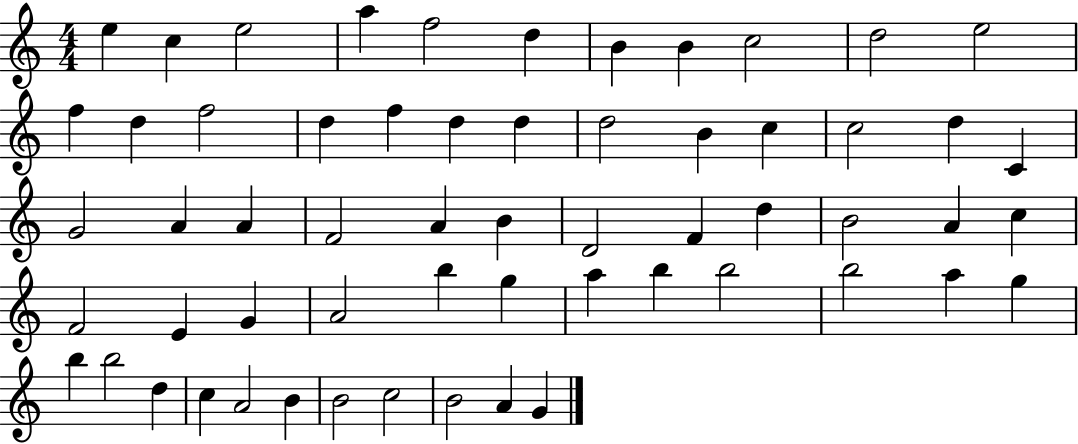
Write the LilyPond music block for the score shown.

{
  \clef treble
  \numericTimeSignature
  \time 4/4
  \key c \major
  e''4 c''4 e''2 | a''4 f''2 d''4 | b'4 b'4 c''2 | d''2 e''2 | \break f''4 d''4 f''2 | d''4 f''4 d''4 d''4 | d''2 b'4 c''4 | c''2 d''4 c'4 | \break g'2 a'4 a'4 | f'2 a'4 b'4 | d'2 f'4 d''4 | b'2 a'4 c''4 | \break f'2 e'4 g'4 | a'2 b''4 g''4 | a''4 b''4 b''2 | b''2 a''4 g''4 | \break b''4 b''2 d''4 | c''4 a'2 b'4 | b'2 c''2 | b'2 a'4 g'4 | \break \bar "|."
}